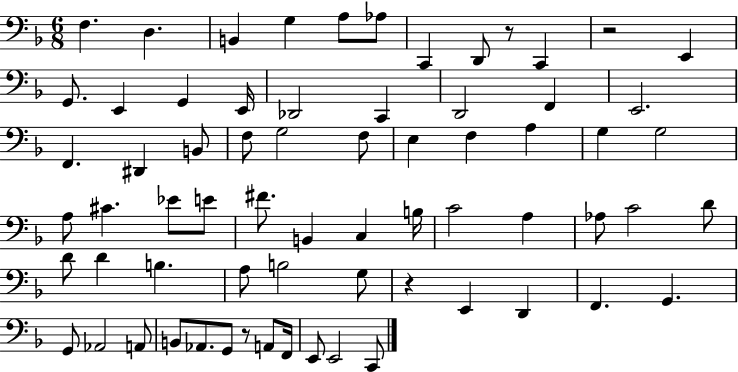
F3/q. D3/q. B2/q G3/q A3/e Ab3/e C2/q D2/e R/e C2/q R/h E2/q G2/e. E2/q G2/q E2/s Db2/h C2/q D2/h F2/q E2/h. F2/q. D#2/q B2/e F3/e G3/h F3/e E3/q F3/q A3/q G3/q G3/h A3/e C#4/q. Eb4/e E4/e F#4/e. B2/q C3/q B3/s C4/h A3/q Ab3/e C4/h D4/e D4/e D4/q B3/q. A3/e B3/h G3/e R/q E2/q D2/q F2/q. G2/q. G2/e Ab2/h A2/e B2/e Ab2/e. G2/e R/e A2/e F2/s E2/e E2/h C2/e